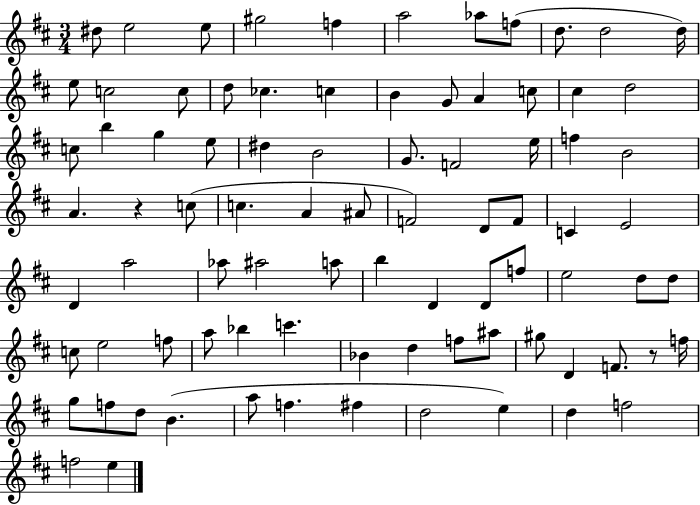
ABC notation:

X:1
T:
M:3/4
L:1/8
K:D
^d e4 e | ^g4 =f2 | a4 _a (=f | d3/2 d4 d/2) |
e =c4 =c | d _c3 =c2 | B2 G A2 =c | c2 d4 |
=c b2 g2 e | ^d2 B4 | G3/2 =F4 e/2 | =f2 B4 |
A3 z2 (=c | =c3 A2 ^A | =F4) D =F | =C2 E4 |
D2 a4 | _a ^a4 =a | b2 D2 D =f | e4 d d |
=c e4 =f | a _b2 =c'3 | _B2 d2 =f ^a | ^g D2 =F3/2 z =f/2 |
g =f d (B3 | a =f3 ^f2 | d4 e2) | d2 =f4 |
=f4 e2 |]